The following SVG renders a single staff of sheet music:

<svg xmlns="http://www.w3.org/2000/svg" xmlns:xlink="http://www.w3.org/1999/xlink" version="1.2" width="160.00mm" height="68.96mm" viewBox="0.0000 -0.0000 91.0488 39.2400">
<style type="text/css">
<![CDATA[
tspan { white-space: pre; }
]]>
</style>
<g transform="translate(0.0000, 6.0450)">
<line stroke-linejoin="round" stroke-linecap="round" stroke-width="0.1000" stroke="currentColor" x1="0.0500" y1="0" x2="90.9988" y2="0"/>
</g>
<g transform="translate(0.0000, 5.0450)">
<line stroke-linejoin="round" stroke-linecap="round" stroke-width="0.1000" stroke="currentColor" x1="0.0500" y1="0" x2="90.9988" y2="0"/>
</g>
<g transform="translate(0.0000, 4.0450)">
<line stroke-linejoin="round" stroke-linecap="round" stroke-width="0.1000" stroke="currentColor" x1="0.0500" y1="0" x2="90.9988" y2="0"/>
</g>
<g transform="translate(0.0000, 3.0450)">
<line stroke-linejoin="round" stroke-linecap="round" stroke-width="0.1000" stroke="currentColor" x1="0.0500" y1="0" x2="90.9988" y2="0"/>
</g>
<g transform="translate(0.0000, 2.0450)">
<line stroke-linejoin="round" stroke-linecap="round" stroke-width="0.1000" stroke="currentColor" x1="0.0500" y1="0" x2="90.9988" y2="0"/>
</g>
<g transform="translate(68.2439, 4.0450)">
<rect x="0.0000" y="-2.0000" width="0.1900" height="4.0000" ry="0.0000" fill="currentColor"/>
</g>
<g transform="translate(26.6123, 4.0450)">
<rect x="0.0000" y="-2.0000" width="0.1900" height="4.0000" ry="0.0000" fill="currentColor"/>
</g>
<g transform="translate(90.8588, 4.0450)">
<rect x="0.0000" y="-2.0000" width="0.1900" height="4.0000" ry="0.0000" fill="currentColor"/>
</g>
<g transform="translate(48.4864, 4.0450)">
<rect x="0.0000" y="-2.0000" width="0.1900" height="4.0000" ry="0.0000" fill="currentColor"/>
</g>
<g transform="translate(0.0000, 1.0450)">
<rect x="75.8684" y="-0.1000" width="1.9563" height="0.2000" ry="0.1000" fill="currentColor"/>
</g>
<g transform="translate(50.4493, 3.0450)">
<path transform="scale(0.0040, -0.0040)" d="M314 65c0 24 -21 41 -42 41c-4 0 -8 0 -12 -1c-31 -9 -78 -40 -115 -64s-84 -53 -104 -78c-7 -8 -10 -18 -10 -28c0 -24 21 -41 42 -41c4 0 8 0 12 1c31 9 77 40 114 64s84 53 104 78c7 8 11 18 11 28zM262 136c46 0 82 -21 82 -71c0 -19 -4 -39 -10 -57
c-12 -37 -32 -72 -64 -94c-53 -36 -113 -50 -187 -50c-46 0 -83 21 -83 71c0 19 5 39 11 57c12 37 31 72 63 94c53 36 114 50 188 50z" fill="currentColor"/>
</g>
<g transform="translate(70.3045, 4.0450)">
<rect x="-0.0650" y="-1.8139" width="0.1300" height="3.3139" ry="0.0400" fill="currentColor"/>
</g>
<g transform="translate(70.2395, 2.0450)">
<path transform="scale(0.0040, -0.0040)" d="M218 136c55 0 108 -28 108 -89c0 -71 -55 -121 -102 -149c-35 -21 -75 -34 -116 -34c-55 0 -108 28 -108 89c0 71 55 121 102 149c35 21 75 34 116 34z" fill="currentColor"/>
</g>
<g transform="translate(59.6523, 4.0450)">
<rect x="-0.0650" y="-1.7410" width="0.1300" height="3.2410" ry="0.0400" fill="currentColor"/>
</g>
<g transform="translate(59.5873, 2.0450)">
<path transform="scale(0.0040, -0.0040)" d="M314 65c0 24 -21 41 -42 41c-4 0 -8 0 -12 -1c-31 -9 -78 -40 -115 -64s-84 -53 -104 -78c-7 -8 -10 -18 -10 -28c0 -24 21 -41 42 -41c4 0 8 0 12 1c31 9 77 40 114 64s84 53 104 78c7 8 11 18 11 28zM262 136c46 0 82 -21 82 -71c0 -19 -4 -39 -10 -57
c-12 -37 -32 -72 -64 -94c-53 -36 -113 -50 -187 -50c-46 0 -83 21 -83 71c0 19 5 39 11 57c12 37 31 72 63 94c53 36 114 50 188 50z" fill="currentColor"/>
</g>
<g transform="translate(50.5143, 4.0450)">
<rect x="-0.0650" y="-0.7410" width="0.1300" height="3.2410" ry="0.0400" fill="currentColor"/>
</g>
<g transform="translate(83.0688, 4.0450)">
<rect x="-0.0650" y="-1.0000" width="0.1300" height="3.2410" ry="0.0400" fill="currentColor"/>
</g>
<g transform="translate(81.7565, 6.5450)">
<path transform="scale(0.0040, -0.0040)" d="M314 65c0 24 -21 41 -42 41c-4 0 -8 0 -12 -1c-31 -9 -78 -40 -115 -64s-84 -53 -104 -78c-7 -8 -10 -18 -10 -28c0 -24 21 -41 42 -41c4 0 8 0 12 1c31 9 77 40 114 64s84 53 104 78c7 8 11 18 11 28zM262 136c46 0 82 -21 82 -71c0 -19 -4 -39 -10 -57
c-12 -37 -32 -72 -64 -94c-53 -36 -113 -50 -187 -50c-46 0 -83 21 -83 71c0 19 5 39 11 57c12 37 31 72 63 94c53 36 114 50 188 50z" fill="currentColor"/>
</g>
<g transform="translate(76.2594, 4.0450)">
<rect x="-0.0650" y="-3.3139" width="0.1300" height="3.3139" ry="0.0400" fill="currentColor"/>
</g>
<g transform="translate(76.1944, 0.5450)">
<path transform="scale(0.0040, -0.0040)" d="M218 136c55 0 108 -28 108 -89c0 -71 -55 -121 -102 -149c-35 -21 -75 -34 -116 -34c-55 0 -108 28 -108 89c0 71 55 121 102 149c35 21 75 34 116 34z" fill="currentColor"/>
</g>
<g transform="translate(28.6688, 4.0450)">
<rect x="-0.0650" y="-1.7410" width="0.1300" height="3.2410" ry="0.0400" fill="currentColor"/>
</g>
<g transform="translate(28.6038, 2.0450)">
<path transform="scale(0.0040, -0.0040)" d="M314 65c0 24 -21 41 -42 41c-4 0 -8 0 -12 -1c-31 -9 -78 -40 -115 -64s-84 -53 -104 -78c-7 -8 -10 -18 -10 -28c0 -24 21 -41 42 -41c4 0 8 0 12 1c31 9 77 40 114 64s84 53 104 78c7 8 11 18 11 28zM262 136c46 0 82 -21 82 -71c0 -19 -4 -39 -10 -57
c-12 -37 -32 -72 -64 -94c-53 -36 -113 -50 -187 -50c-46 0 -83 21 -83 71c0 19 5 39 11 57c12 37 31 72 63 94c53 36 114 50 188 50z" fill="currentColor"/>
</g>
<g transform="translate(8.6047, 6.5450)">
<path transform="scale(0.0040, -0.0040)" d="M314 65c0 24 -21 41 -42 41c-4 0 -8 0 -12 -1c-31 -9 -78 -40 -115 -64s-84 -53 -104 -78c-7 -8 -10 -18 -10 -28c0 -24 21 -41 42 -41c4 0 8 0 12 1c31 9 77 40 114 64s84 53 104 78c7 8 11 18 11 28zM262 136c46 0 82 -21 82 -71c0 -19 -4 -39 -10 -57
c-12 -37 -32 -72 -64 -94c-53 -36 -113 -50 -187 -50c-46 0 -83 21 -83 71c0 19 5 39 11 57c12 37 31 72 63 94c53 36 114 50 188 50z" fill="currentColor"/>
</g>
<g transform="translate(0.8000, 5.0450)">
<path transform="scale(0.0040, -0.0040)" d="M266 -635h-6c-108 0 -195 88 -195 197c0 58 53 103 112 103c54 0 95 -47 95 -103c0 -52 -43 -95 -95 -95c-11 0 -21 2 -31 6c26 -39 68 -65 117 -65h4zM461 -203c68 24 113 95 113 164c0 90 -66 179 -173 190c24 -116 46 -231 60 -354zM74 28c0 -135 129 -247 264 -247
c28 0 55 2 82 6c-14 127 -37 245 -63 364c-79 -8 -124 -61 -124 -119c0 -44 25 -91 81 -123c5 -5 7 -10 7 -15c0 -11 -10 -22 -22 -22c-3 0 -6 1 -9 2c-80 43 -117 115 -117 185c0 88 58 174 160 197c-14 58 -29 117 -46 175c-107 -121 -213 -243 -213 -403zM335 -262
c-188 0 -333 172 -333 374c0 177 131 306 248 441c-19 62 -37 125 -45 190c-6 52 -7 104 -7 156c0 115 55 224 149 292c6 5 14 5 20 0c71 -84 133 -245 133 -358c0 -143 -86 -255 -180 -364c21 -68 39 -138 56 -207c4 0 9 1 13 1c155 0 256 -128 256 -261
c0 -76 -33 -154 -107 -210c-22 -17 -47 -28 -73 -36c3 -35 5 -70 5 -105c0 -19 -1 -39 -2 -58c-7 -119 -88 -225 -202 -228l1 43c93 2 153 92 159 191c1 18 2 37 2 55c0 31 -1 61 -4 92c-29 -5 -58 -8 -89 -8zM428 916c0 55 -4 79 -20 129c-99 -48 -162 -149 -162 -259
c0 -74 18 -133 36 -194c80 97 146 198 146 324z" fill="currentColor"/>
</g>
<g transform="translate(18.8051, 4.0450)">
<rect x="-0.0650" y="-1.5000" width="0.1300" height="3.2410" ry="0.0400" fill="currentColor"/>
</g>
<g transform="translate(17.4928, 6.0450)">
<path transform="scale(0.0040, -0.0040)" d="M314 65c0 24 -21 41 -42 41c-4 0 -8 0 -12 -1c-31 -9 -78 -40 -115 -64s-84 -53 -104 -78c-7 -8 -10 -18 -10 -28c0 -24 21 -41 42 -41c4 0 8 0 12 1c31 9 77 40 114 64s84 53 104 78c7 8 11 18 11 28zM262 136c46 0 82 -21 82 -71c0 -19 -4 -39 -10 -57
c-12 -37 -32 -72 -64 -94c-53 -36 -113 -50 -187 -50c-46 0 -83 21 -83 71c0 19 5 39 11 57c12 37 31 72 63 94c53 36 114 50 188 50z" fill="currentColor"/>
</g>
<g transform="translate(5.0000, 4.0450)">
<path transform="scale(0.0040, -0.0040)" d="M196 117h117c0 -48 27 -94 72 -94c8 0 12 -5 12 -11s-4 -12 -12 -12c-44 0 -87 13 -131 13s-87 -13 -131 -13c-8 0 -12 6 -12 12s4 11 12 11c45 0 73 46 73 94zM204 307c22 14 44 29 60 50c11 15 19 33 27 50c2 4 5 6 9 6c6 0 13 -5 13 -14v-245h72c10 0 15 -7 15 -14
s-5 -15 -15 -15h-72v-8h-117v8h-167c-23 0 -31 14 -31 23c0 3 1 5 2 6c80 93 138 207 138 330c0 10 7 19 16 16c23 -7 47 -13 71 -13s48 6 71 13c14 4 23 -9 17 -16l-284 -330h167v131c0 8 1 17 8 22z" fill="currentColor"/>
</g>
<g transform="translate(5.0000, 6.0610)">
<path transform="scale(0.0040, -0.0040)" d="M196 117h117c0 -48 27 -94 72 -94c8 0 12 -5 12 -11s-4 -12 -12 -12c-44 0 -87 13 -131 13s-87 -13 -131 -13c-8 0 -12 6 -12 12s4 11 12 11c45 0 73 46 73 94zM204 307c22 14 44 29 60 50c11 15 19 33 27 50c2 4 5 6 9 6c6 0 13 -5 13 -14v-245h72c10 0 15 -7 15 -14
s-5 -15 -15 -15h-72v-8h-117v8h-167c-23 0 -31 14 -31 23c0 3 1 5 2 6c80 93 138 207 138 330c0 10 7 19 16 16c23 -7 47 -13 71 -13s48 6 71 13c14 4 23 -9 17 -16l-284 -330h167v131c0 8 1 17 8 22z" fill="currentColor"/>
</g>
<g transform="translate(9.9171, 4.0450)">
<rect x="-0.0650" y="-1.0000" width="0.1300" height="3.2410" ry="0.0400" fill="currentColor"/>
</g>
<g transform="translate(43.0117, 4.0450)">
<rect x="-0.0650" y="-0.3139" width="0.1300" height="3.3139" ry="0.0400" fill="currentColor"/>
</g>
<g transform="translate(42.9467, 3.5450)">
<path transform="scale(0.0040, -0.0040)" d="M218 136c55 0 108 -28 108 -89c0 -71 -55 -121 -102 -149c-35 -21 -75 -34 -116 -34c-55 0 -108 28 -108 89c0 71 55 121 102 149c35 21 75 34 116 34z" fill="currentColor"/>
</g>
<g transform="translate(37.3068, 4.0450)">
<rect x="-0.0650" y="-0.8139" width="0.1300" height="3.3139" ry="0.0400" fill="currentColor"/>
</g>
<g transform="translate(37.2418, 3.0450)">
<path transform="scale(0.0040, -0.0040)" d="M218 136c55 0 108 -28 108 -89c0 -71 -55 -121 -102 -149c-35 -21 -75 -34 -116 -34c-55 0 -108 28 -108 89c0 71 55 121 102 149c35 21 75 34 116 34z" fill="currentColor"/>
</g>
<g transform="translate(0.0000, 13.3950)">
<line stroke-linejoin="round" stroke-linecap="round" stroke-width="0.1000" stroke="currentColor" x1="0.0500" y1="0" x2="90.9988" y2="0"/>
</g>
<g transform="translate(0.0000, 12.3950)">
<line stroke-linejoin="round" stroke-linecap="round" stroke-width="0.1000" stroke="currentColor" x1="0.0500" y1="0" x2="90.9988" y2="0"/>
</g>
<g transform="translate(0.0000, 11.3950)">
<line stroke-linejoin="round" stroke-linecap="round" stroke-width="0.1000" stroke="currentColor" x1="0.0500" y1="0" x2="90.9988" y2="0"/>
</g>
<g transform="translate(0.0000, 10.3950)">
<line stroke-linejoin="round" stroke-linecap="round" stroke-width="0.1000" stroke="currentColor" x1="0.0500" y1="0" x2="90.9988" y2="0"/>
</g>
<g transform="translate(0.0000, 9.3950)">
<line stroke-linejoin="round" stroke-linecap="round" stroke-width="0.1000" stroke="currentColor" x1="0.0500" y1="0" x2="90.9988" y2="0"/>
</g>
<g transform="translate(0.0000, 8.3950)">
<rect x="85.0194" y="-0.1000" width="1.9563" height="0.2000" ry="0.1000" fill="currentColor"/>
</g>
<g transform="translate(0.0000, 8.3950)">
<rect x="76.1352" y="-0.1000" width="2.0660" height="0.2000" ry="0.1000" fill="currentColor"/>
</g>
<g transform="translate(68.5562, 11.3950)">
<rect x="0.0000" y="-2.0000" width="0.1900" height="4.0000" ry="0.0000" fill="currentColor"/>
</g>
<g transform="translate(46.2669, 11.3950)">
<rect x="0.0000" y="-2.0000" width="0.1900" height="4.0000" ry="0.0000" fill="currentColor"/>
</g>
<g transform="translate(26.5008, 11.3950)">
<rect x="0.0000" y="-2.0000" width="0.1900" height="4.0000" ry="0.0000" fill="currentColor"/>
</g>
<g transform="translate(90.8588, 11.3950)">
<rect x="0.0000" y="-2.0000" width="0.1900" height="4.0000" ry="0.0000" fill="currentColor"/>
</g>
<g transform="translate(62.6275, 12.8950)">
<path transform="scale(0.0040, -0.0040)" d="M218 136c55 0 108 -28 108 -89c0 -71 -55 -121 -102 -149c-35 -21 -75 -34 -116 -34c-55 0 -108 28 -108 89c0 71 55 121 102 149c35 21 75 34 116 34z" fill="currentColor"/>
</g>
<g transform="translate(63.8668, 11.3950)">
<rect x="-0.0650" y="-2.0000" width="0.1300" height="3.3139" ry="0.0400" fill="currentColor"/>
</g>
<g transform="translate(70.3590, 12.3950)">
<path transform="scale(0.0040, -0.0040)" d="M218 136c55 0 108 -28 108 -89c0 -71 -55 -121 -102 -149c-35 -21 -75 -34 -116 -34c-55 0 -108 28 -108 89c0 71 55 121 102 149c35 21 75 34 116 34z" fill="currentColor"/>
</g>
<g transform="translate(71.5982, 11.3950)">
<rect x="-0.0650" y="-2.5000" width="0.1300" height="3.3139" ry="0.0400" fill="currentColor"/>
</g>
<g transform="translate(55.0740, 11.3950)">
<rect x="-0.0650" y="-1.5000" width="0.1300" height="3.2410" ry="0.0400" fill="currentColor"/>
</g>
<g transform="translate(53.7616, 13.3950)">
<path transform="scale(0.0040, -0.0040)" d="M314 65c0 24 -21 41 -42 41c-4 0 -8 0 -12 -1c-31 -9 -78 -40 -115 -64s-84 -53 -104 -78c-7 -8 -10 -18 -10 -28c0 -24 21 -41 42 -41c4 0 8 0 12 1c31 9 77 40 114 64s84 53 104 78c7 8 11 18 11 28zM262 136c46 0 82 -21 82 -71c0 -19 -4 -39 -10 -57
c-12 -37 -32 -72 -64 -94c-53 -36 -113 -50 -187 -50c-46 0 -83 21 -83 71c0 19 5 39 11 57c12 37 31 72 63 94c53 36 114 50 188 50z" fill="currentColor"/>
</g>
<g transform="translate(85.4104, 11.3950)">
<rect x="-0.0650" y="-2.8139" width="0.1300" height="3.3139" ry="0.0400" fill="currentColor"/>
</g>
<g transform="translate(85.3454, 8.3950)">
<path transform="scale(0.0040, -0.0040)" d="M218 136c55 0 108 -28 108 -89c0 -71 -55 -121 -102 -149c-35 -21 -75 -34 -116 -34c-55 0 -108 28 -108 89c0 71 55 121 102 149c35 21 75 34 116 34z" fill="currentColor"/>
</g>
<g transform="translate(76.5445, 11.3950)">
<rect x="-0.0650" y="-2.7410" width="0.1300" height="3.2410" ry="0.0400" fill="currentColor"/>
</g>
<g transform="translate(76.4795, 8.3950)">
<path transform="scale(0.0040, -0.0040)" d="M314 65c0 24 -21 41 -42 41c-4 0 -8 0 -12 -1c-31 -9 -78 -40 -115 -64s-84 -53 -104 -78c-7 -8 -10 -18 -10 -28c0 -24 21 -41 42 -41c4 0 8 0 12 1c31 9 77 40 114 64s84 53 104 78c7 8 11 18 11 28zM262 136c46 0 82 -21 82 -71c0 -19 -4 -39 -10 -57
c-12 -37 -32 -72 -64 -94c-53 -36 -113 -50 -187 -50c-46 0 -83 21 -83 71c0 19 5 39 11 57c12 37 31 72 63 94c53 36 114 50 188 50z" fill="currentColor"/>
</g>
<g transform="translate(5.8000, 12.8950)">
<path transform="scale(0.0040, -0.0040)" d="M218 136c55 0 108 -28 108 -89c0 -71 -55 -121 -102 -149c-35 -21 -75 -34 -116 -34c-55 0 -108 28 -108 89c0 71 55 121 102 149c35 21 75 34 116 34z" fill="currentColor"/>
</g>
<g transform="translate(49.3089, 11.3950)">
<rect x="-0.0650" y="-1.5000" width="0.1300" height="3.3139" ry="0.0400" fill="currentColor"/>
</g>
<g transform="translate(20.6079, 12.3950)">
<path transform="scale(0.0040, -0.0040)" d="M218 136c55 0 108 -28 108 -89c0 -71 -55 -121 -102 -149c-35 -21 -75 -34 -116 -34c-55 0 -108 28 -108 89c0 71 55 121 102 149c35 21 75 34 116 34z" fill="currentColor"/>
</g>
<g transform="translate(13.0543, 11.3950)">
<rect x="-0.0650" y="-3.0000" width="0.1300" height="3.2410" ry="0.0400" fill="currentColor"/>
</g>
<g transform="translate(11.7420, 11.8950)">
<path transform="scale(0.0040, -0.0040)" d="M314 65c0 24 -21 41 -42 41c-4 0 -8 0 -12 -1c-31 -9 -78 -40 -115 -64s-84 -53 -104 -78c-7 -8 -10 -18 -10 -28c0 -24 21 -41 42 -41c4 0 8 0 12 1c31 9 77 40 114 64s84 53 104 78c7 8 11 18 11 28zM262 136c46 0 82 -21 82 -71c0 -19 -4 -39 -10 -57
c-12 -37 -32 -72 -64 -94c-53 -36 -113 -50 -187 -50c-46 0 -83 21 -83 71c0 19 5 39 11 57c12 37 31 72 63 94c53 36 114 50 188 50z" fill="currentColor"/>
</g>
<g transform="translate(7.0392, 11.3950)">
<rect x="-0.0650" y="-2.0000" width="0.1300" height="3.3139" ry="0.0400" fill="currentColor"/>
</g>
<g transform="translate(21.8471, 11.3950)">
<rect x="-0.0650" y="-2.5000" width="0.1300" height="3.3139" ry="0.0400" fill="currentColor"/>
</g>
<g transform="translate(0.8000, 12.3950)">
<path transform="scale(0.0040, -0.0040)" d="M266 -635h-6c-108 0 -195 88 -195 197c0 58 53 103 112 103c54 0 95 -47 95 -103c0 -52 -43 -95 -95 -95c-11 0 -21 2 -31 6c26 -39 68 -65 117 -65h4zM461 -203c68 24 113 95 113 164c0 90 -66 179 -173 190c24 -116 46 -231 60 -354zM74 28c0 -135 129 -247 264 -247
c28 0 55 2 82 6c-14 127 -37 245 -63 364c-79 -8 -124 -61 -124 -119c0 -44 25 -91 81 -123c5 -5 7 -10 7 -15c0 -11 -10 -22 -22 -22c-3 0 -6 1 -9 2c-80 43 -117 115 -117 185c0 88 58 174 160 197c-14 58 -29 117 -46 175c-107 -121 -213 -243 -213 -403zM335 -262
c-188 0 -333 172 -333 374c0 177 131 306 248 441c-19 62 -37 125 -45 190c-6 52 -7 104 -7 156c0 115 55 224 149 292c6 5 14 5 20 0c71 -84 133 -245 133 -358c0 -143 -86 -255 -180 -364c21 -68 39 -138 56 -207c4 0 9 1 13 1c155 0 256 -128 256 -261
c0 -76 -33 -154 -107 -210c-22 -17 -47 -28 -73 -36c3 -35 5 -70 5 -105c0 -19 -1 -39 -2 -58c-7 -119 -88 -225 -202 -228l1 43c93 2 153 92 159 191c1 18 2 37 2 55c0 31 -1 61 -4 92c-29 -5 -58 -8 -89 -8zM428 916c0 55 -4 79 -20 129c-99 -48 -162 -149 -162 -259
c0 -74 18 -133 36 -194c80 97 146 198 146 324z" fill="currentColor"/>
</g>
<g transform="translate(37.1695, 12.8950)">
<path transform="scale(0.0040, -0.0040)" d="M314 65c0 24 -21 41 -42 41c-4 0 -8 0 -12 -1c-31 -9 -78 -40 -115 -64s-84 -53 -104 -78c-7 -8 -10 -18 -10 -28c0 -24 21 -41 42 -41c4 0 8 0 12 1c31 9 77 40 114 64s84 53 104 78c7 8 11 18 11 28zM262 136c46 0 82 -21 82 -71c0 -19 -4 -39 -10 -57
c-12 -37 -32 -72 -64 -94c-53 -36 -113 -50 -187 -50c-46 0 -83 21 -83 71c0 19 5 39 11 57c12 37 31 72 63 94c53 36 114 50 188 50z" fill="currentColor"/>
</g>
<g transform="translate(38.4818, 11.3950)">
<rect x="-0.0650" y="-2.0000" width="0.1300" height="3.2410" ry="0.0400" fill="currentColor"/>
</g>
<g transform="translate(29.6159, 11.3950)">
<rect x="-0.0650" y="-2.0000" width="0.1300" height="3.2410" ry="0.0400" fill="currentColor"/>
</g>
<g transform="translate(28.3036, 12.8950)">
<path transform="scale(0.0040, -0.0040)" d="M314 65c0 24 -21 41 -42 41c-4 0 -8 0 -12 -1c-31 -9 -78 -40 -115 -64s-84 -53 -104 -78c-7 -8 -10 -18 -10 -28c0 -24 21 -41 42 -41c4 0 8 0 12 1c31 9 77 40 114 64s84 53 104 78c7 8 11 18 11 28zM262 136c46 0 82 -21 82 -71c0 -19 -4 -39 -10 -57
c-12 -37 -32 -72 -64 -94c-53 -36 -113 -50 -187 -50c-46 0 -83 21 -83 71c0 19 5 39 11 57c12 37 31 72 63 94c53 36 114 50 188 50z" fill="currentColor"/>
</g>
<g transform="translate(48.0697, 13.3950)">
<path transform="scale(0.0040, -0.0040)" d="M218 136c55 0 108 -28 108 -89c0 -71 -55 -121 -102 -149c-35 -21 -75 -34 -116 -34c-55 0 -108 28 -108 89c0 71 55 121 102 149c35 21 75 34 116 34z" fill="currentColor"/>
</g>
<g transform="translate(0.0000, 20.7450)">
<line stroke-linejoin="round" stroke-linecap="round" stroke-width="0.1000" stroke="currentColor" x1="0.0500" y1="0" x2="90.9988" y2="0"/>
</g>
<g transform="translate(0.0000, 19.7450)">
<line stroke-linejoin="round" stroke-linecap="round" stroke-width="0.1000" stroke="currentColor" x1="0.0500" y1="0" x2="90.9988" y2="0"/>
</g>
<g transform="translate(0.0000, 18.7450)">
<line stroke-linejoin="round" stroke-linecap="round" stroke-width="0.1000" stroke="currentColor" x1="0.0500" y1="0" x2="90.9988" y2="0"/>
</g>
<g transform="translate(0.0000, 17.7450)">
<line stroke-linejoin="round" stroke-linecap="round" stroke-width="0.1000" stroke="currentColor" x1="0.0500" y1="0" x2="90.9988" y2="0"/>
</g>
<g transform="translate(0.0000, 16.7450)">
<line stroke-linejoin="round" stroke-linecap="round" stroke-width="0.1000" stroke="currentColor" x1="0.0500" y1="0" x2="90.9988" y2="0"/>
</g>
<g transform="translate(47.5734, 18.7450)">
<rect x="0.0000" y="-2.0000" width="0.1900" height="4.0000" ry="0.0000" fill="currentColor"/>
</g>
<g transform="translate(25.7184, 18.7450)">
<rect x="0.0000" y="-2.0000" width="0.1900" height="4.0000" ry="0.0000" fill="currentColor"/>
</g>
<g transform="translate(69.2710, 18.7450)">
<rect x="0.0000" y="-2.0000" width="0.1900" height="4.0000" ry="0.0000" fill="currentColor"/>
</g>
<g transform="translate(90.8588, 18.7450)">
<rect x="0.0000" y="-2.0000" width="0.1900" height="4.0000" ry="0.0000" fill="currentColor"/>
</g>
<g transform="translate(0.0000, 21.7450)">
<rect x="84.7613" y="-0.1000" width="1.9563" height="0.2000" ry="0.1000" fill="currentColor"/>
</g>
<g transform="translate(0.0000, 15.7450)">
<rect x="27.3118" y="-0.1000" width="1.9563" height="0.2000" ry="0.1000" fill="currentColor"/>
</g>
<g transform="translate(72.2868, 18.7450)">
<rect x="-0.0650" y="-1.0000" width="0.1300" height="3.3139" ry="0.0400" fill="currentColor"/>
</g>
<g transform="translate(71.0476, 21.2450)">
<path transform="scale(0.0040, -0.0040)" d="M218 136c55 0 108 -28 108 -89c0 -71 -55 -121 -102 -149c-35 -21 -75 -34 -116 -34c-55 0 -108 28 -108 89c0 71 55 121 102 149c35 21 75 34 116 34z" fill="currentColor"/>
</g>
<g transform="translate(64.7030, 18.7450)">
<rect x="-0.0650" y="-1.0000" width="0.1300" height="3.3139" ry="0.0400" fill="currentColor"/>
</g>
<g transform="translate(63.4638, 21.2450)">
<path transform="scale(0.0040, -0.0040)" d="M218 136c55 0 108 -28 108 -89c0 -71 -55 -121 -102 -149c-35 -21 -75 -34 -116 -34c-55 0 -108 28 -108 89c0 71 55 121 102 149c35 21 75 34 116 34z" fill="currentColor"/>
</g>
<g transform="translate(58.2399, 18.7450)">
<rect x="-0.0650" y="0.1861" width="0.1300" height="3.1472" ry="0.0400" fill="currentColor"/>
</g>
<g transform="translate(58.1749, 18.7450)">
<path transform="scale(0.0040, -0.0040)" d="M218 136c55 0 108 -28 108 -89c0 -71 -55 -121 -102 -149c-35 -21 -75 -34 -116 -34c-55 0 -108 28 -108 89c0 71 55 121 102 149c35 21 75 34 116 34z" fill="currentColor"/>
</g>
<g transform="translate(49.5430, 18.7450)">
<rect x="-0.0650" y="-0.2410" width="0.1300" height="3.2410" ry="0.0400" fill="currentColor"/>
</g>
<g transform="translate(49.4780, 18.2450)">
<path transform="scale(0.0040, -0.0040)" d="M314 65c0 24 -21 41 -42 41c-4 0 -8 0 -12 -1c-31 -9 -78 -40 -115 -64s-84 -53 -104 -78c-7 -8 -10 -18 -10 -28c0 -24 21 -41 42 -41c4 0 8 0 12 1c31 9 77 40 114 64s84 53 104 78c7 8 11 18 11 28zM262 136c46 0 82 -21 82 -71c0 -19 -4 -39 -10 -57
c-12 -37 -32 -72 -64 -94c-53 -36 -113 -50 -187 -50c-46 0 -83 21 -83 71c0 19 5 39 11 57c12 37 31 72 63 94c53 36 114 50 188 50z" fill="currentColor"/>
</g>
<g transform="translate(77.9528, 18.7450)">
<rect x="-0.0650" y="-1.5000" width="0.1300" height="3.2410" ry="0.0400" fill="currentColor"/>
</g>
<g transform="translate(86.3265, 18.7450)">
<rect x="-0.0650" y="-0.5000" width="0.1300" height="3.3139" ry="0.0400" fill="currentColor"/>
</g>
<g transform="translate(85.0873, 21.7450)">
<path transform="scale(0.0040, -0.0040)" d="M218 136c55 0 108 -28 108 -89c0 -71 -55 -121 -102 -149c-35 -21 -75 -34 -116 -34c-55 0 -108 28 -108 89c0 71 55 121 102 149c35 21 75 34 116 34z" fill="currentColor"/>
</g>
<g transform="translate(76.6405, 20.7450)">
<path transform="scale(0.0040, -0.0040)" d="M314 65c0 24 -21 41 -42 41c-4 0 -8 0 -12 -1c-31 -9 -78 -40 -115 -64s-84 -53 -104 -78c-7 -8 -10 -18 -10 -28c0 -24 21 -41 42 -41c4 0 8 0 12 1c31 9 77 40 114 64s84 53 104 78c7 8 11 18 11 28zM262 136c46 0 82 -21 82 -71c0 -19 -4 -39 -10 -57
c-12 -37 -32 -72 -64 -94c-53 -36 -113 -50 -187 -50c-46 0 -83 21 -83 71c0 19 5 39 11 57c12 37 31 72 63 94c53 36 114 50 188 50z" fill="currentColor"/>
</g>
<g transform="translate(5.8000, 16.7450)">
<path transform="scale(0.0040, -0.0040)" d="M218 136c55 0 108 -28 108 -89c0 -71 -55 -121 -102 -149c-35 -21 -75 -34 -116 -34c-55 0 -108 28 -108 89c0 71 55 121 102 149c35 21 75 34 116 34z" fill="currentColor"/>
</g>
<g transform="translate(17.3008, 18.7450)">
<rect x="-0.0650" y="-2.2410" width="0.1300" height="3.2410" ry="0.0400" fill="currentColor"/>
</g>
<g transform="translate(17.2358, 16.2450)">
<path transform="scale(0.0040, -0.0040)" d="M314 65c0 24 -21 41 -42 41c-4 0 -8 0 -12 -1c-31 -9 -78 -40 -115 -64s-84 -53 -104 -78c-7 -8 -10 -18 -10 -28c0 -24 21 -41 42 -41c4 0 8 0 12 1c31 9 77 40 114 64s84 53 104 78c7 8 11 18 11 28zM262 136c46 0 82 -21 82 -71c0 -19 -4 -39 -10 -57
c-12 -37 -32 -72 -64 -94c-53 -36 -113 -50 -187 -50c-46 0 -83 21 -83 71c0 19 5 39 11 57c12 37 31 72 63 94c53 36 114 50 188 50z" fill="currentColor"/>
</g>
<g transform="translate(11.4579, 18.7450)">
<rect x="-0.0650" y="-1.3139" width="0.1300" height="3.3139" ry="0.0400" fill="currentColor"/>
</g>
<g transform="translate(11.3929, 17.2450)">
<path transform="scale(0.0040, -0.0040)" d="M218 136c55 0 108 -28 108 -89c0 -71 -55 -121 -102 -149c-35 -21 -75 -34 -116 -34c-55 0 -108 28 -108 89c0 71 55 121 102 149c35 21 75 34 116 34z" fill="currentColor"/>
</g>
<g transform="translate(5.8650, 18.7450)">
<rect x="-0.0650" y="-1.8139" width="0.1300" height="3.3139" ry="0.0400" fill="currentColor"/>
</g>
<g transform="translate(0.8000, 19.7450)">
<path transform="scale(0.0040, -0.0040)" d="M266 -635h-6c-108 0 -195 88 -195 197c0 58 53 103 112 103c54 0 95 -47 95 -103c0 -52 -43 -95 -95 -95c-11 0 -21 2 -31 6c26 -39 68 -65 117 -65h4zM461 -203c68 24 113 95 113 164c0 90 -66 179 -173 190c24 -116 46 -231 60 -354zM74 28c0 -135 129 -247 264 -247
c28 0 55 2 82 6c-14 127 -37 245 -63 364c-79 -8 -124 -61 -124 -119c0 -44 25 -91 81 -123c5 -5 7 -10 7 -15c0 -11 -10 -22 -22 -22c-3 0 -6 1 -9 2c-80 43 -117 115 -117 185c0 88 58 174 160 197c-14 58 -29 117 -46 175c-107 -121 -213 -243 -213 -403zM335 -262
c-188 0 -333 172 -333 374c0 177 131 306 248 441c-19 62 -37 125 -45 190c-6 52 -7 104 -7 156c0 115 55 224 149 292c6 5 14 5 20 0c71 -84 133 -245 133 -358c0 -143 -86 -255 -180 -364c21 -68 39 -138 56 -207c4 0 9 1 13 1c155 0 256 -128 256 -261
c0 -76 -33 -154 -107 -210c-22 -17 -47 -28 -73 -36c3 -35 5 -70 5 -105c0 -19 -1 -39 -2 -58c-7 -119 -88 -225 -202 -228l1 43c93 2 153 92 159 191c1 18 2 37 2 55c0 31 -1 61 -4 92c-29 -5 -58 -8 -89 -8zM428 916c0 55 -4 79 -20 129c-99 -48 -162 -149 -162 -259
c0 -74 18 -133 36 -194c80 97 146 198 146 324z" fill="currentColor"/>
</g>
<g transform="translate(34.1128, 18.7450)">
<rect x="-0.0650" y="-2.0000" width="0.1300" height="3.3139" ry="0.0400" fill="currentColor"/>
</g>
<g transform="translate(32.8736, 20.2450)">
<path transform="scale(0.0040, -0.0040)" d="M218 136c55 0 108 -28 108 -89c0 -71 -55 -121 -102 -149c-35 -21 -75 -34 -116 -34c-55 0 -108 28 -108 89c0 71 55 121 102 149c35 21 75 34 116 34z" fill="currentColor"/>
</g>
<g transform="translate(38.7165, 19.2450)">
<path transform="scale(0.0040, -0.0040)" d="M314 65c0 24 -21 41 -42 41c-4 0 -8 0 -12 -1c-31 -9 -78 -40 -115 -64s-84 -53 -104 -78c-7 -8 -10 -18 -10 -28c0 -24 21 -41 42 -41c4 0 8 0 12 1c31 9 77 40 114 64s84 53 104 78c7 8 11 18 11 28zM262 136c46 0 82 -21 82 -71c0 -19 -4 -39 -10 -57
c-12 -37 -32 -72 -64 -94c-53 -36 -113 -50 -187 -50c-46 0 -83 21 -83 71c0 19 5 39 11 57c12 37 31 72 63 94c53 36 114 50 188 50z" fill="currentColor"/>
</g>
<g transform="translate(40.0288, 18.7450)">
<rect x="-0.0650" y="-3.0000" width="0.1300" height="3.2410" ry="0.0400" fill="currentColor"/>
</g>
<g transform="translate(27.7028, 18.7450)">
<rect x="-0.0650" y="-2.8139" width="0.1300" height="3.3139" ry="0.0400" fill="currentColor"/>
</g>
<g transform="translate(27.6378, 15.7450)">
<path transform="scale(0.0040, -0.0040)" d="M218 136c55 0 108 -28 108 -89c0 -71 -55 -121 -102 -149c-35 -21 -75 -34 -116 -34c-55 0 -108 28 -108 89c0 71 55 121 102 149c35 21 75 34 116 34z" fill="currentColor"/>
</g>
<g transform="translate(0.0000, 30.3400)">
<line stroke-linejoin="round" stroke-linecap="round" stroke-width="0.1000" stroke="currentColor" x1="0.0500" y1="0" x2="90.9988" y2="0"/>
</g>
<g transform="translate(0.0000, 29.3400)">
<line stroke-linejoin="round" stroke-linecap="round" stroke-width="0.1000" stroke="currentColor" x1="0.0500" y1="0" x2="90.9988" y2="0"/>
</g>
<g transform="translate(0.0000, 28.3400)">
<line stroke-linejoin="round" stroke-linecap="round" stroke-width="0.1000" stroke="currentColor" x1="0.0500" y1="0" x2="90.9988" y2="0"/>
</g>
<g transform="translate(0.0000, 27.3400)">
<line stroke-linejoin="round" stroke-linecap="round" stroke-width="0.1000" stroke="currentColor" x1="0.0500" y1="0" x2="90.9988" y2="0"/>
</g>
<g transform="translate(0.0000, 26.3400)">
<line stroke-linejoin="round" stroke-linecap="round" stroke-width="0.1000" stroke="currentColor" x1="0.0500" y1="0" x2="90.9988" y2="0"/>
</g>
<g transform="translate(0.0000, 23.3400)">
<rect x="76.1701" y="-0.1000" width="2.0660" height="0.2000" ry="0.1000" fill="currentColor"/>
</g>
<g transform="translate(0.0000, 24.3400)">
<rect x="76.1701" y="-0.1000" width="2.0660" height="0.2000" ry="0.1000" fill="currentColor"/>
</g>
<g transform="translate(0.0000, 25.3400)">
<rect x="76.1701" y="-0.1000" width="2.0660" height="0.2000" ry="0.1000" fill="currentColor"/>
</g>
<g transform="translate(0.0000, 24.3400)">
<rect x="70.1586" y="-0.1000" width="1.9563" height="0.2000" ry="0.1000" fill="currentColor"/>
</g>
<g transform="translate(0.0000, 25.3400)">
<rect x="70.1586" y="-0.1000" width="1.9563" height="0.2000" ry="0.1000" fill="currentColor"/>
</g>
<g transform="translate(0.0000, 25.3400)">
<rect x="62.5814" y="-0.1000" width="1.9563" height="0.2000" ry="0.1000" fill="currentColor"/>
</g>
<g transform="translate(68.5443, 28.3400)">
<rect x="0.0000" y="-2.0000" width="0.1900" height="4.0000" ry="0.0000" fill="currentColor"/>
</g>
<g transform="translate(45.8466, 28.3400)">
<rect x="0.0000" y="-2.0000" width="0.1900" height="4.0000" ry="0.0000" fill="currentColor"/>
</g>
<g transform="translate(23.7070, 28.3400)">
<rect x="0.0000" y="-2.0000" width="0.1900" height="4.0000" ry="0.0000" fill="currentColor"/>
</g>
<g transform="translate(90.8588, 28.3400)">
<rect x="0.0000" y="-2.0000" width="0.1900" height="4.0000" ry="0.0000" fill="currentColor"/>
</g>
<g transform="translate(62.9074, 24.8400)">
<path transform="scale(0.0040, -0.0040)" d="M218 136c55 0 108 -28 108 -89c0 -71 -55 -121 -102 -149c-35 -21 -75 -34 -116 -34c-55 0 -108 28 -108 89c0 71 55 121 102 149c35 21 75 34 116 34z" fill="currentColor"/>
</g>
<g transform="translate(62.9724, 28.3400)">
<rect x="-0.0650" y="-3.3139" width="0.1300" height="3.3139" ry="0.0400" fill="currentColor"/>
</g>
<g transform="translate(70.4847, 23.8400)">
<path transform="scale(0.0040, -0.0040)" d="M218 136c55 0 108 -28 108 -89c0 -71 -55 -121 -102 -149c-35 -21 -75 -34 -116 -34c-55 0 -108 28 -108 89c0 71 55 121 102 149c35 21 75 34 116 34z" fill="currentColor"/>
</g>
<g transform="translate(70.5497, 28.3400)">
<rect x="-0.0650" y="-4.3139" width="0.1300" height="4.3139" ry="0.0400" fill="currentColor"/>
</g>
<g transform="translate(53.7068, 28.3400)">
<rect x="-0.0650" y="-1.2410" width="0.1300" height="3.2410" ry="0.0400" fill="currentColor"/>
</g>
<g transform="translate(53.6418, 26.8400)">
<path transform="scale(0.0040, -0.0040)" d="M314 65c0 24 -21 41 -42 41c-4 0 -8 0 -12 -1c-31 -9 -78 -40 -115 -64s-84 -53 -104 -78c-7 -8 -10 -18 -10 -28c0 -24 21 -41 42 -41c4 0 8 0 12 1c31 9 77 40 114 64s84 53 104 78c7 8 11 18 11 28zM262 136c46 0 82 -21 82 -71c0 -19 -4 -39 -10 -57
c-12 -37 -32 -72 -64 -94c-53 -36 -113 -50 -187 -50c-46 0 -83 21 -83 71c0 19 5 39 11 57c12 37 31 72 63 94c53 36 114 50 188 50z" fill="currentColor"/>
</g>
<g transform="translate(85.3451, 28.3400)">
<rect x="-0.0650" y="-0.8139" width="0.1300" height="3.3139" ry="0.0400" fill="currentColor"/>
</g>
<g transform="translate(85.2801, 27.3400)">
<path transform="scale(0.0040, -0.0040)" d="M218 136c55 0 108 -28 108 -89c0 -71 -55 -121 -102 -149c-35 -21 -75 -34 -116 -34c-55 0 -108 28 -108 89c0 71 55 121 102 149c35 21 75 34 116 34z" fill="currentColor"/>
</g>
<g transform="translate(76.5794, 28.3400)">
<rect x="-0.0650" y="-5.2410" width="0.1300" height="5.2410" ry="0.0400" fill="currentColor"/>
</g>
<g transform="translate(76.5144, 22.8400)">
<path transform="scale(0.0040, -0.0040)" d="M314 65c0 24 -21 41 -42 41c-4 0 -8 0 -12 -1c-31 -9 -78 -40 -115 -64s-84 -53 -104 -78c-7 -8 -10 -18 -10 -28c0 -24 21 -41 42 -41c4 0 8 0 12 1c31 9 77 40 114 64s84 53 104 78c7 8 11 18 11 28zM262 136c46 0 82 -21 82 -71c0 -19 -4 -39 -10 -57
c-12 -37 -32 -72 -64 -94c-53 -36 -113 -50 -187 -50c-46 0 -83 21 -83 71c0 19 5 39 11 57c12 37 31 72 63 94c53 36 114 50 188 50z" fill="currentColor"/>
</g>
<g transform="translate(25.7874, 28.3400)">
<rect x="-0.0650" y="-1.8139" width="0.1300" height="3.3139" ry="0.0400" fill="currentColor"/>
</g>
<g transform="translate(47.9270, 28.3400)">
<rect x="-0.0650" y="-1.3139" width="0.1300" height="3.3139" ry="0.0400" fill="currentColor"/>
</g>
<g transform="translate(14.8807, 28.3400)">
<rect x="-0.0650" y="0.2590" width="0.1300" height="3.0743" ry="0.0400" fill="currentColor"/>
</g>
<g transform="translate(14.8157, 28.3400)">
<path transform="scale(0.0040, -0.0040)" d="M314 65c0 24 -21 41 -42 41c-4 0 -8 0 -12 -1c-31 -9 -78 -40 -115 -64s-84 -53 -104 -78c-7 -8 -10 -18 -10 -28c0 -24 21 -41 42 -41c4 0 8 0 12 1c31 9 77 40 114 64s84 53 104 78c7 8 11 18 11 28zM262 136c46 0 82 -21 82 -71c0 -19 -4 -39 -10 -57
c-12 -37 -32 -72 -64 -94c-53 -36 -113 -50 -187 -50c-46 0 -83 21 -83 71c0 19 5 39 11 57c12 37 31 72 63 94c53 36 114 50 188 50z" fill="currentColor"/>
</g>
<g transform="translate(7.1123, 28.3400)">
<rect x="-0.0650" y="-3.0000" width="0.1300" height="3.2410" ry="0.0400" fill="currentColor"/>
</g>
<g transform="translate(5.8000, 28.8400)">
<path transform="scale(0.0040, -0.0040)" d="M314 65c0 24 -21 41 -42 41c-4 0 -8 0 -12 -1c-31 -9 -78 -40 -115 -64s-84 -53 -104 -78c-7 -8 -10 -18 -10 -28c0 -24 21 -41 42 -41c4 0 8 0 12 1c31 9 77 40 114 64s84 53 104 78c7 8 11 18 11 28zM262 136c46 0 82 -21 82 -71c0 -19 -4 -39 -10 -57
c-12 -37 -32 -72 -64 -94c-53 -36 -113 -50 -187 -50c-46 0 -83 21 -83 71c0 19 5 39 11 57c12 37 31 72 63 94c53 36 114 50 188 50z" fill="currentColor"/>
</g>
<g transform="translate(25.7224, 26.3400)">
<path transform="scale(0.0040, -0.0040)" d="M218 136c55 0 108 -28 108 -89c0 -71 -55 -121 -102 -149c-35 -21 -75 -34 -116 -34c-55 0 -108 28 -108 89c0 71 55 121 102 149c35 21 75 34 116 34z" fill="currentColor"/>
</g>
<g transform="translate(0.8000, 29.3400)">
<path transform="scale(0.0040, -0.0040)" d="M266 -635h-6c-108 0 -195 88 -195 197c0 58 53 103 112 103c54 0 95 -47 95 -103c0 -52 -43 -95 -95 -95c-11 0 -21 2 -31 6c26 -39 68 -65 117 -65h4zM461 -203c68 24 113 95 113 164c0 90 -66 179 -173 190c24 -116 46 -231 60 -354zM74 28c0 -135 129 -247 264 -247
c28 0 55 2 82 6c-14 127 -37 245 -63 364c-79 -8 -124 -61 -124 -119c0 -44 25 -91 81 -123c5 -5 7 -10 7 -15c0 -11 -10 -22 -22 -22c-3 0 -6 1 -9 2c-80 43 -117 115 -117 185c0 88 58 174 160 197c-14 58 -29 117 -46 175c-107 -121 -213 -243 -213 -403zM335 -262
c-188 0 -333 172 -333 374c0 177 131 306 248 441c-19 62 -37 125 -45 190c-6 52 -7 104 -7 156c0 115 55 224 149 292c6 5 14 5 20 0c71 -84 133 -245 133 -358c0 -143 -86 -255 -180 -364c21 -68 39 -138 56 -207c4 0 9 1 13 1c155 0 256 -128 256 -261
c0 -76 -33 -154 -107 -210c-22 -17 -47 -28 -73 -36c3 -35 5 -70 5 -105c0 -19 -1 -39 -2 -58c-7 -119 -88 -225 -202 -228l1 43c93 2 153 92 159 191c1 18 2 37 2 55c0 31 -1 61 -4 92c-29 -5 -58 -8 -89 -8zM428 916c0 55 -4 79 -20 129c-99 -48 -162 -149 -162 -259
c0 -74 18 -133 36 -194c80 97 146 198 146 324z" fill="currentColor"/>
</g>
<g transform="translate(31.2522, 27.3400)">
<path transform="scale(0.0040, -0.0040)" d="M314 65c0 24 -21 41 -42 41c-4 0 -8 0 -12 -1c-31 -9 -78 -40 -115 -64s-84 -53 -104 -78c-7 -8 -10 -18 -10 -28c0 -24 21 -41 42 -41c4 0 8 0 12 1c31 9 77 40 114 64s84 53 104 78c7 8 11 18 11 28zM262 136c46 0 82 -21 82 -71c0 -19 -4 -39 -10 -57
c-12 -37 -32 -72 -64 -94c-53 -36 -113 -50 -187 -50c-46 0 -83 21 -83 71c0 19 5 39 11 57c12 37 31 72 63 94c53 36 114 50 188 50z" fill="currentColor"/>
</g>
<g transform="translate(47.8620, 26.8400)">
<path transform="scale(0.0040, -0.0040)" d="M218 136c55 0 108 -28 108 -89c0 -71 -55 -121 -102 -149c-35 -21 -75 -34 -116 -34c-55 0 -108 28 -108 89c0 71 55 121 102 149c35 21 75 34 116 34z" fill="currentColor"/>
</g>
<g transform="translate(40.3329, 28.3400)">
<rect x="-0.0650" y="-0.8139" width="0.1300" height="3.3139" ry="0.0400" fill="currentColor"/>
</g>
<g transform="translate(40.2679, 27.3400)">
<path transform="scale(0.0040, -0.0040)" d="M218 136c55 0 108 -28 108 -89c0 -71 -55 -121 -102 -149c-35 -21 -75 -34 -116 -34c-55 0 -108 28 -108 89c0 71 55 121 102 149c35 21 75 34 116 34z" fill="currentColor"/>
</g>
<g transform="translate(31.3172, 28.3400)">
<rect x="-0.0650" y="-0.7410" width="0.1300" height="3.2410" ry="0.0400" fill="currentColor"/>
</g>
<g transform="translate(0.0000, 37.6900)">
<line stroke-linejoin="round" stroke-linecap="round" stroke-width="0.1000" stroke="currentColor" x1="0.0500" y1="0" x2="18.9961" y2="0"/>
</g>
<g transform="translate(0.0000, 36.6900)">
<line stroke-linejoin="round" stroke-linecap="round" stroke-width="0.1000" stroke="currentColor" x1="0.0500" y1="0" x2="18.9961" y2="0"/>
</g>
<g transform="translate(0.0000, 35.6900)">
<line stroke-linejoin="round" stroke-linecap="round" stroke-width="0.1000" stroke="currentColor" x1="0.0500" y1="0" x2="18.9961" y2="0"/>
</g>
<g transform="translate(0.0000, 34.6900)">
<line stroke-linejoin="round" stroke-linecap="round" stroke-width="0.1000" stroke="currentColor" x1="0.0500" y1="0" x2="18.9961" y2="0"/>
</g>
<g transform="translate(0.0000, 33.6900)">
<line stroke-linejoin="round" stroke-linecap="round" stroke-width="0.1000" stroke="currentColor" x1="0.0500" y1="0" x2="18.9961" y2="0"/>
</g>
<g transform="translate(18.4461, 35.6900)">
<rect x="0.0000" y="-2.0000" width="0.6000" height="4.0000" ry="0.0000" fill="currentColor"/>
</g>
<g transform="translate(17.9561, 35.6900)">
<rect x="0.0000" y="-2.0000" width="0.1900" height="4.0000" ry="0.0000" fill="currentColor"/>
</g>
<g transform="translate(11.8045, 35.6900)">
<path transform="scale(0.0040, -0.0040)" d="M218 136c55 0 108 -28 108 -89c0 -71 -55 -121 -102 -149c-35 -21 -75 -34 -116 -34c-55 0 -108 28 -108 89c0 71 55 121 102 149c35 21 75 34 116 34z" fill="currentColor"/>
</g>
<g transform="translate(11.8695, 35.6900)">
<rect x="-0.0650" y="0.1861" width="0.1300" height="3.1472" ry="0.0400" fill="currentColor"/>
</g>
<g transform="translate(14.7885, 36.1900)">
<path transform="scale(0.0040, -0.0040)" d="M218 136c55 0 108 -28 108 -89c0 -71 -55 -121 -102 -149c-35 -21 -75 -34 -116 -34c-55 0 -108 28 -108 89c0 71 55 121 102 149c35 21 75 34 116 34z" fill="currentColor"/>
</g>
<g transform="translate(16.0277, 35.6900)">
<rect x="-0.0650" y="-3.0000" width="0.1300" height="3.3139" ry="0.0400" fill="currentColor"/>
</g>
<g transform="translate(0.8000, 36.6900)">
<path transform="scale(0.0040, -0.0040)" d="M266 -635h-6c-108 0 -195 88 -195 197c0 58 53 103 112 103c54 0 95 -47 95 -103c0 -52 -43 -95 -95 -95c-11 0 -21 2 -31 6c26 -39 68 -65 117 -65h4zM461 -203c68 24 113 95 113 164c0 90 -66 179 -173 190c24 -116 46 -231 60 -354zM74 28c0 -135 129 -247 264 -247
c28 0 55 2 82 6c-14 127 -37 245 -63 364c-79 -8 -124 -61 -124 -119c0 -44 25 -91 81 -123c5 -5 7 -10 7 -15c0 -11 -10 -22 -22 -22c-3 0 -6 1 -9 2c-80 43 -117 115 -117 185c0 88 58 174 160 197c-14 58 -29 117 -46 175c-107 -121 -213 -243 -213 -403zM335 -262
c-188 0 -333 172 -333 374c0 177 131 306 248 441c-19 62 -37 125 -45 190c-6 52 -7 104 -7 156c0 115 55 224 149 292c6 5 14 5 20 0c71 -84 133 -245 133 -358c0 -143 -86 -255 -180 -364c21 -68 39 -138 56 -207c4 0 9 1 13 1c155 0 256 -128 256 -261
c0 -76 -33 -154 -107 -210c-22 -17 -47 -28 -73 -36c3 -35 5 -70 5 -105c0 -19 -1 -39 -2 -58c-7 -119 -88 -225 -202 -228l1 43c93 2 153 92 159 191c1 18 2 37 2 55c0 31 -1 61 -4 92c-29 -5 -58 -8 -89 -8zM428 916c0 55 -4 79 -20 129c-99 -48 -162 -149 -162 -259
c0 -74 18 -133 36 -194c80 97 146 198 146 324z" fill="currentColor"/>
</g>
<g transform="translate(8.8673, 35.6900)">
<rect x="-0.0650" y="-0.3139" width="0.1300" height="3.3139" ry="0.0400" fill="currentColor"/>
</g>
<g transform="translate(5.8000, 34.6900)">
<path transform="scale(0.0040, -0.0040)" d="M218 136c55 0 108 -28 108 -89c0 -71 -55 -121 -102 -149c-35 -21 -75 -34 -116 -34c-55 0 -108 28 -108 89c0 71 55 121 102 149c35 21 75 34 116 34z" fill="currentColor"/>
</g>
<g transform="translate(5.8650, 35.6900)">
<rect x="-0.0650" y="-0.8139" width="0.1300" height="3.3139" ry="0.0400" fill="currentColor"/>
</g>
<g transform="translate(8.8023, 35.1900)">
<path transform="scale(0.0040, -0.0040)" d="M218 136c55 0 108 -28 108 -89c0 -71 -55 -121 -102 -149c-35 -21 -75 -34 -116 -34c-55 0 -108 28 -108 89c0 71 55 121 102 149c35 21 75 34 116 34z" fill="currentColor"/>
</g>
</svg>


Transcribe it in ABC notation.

X:1
T:
M:4/4
L:1/8
K:C
D4 E4 | f4 d2 c2 | d4 f4 | f2 b2 D4 |
F2 A4 G2 | F4 F4 | E2 E4 F2 | G2 a4 a2 |
f2 e2 g4 | a2 F2 A4 | c4 B2 D2 | D2 E4 C2 |
A4 B4 | f2 d4 d2 | e2 e4 b2 | d'2 f'4 d2 |
d2 c2 B2 A2 |]